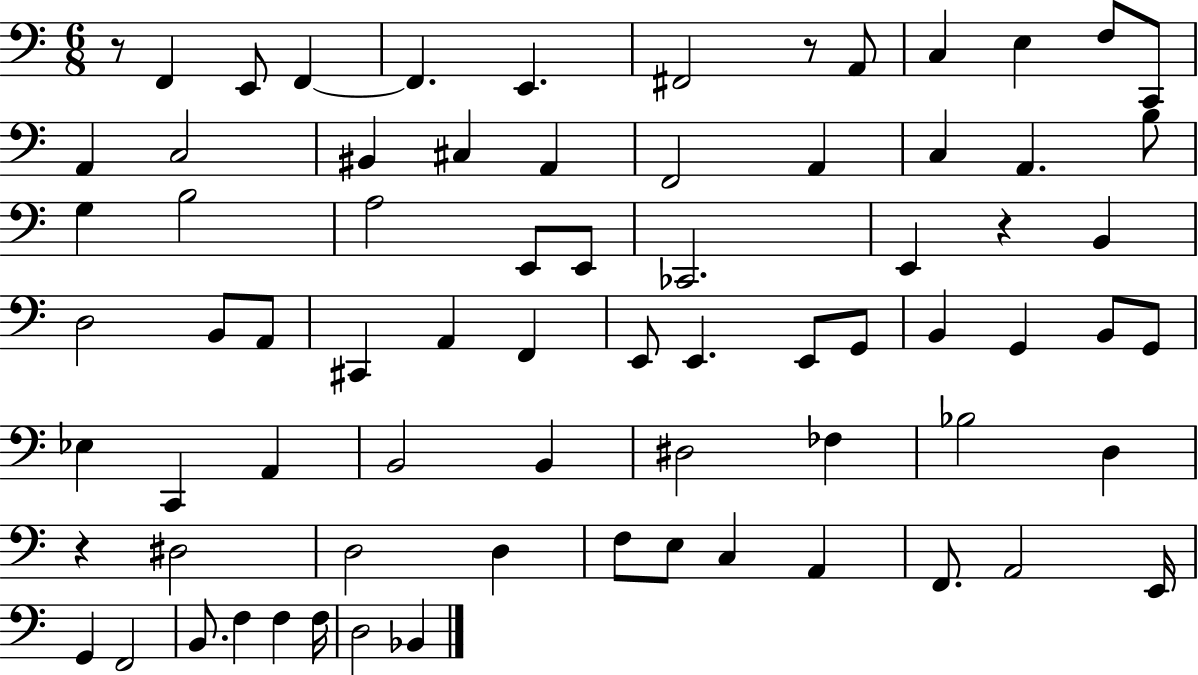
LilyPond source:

{
  \clef bass
  \numericTimeSignature
  \time 6/8
  \key c \major
  r8 f,4 e,8 f,4~ | f,4. e,4. | fis,2 r8 a,8 | c4 e4 f8 c,8 | \break a,4 c2 | bis,4 cis4 a,4 | f,2 a,4 | c4 a,4. b8 | \break g4 b2 | a2 e,8 e,8 | ces,2. | e,4 r4 b,4 | \break d2 b,8 a,8 | cis,4 a,4 f,4 | e,8 e,4. e,8 g,8 | b,4 g,4 b,8 g,8 | \break ees4 c,4 a,4 | b,2 b,4 | dis2 fes4 | bes2 d4 | \break r4 dis2 | d2 d4 | f8 e8 c4 a,4 | f,8. a,2 e,16 | \break g,4 f,2 | b,8. f4 f4 f16 | d2 bes,4 | \bar "|."
}